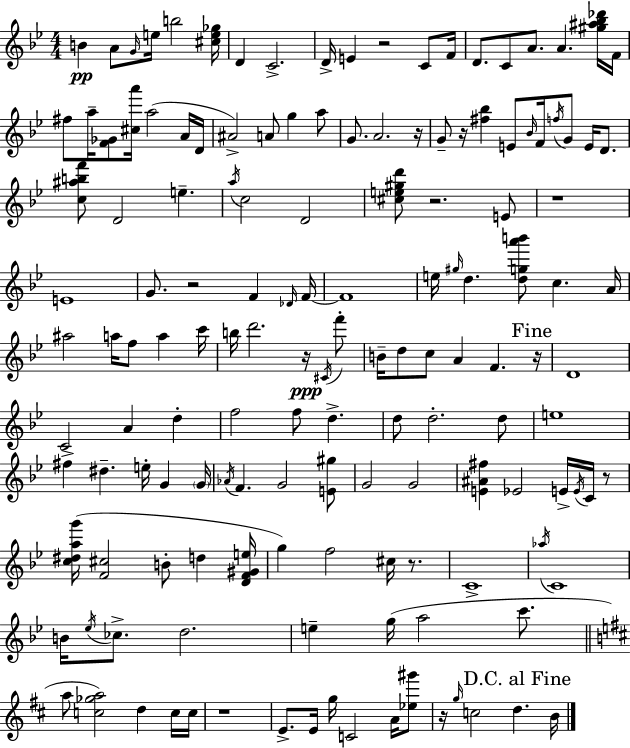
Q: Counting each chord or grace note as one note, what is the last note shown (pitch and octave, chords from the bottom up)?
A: B4